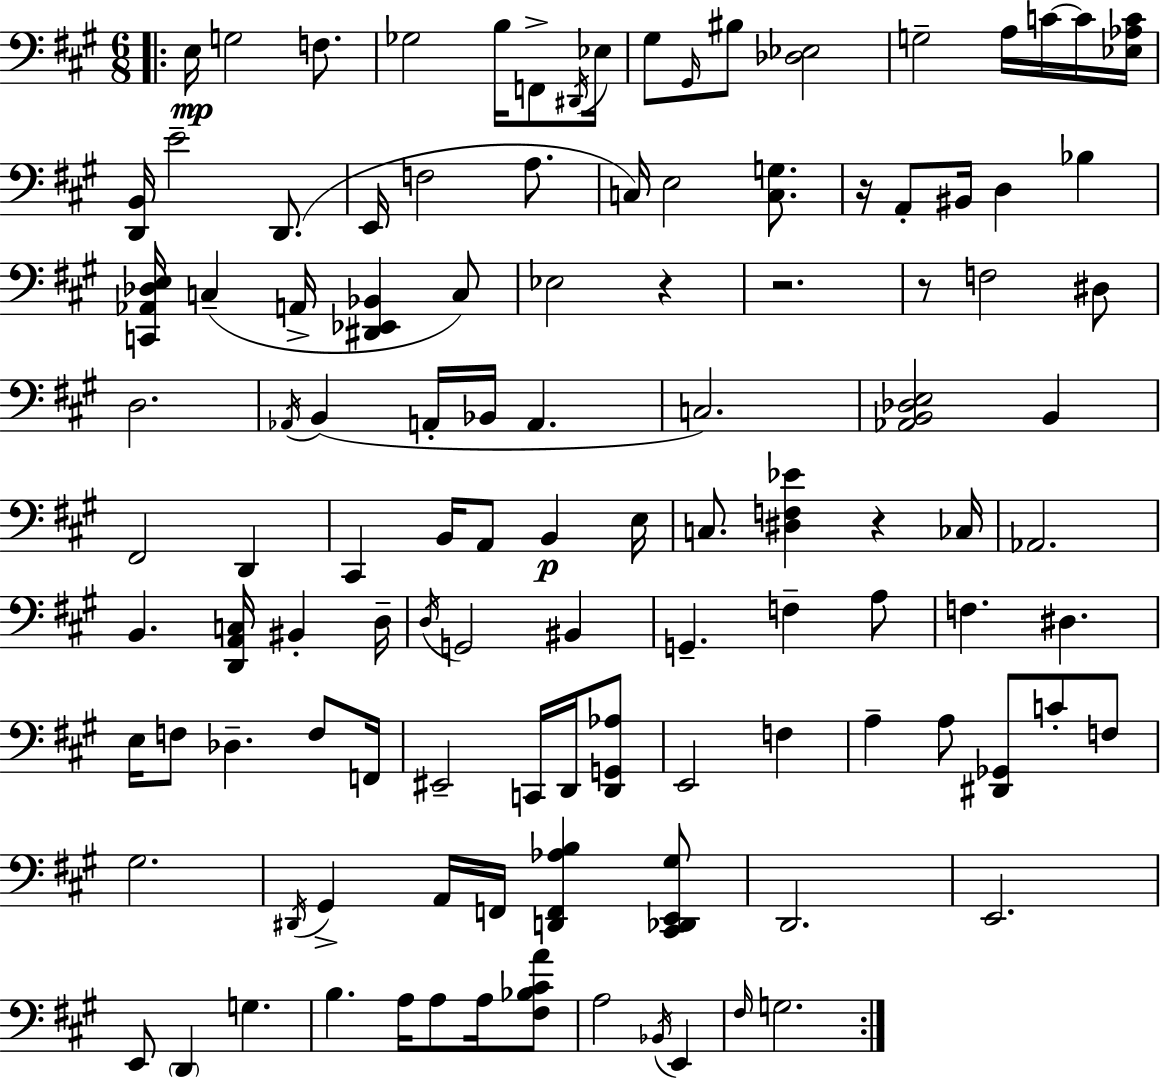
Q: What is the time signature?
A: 6/8